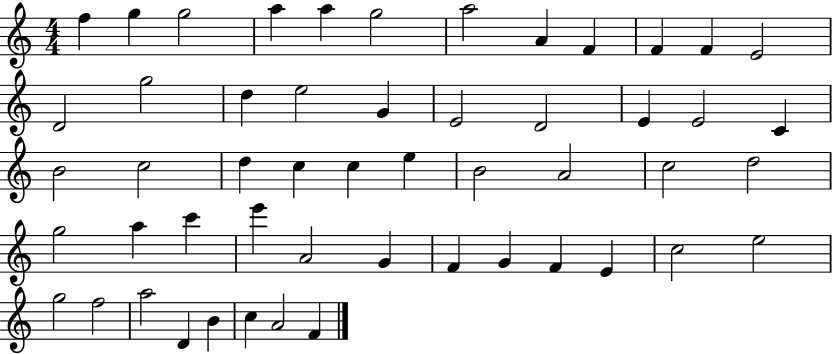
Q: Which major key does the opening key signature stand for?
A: C major